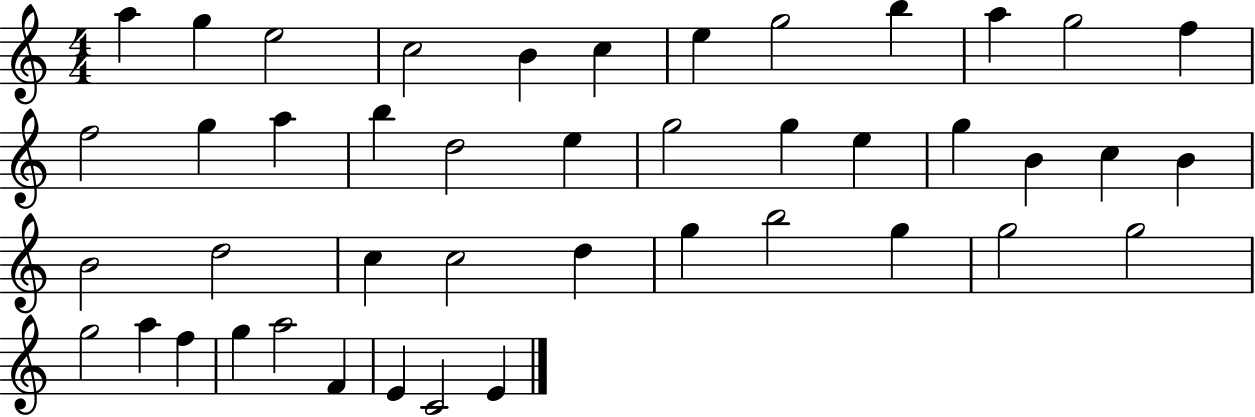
A5/q G5/q E5/h C5/h B4/q C5/q E5/q G5/h B5/q A5/q G5/h F5/q F5/h G5/q A5/q B5/q D5/h E5/q G5/h G5/q E5/q G5/q B4/q C5/q B4/q B4/h D5/h C5/q C5/h D5/q G5/q B5/h G5/q G5/h G5/h G5/h A5/q F5/q G5/q A5/h F4/q E4/q C4/h E4/q